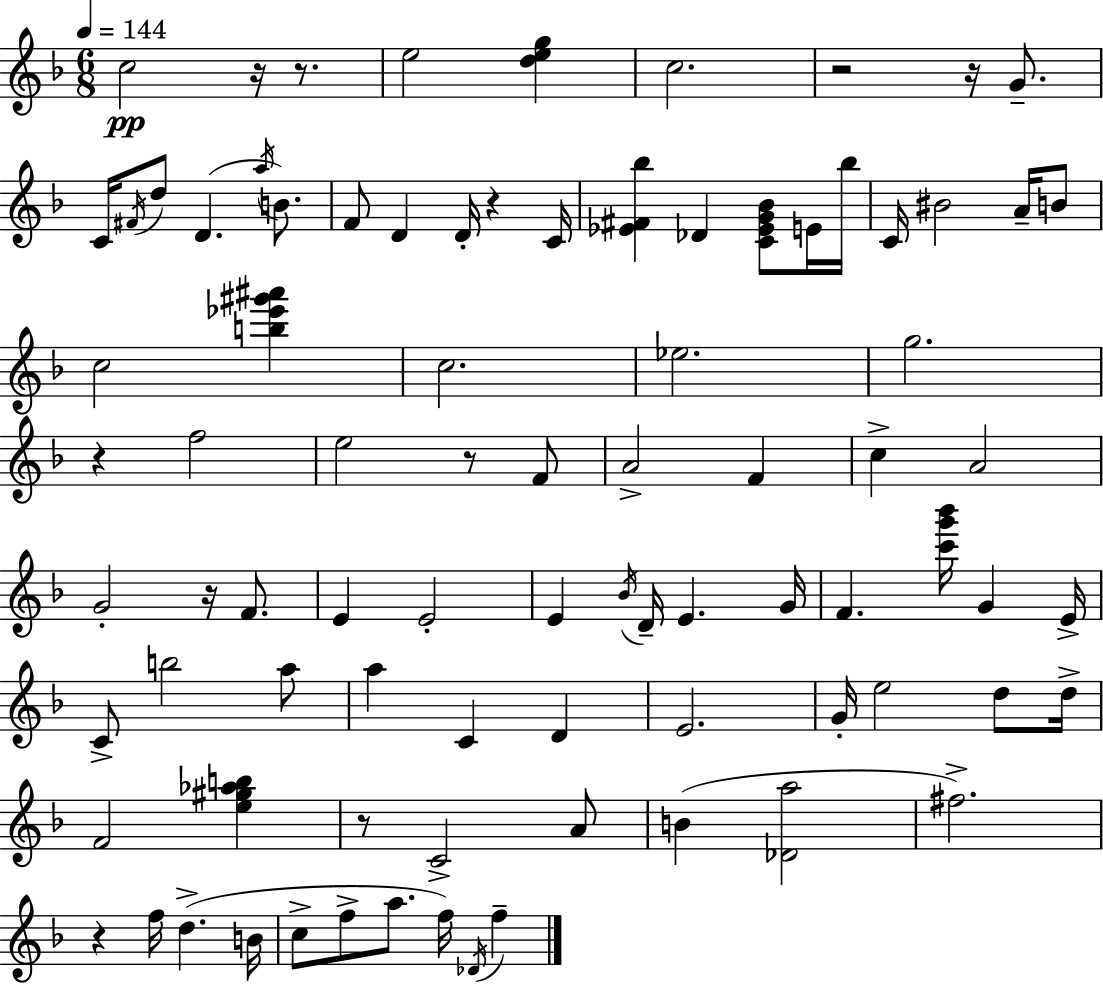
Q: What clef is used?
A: treble